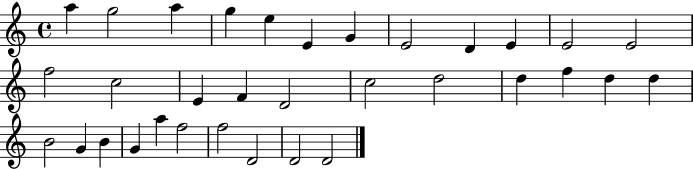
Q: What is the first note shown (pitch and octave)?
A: A5